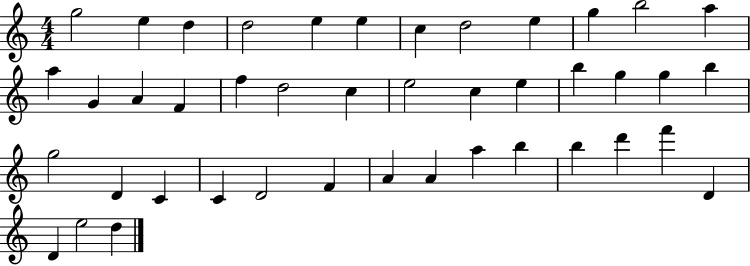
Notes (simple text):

G5/h E5/q D5/q D5/h E5/q E5/q C5/q D5/h E5/q G5/q B5/h A5/q A5/q G4/q A4/q F4/q F5/q D5/h C5/q E5/h C5/q E5/q B5/q G5/q G5/q B5/q G5/h D4/q C4/q C4/q D4/h F4/q A4/q A4/q A5/q B5/q B5/q D6/q F6/q D4/q D4/q E5/h D5/q